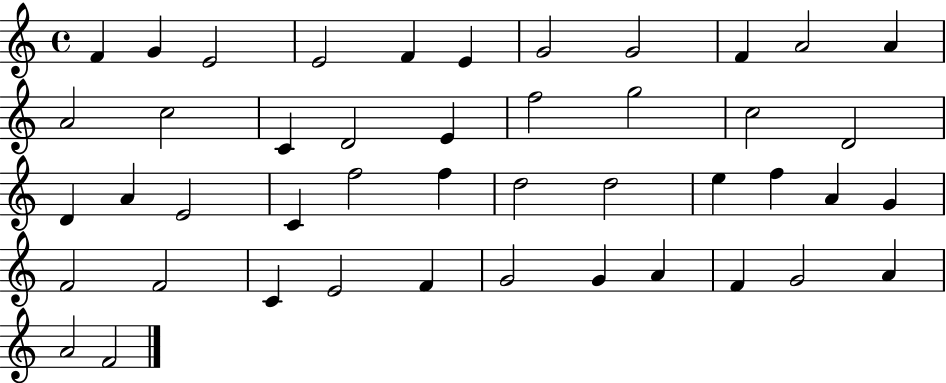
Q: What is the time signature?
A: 4/4